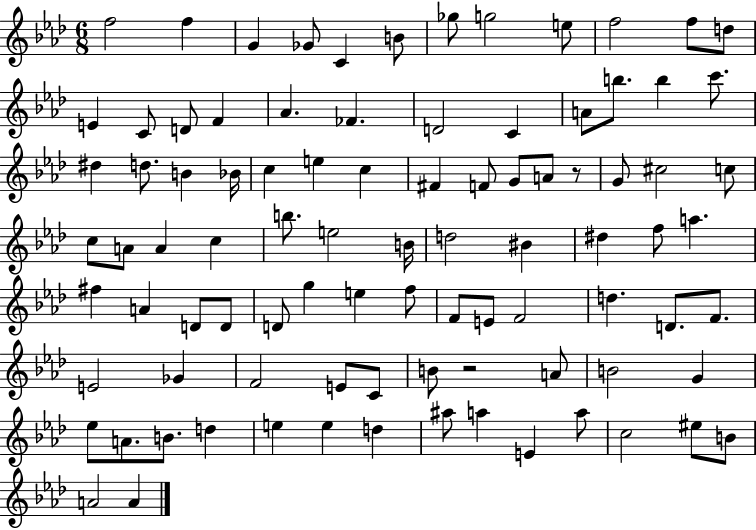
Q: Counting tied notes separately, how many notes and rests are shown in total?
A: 91